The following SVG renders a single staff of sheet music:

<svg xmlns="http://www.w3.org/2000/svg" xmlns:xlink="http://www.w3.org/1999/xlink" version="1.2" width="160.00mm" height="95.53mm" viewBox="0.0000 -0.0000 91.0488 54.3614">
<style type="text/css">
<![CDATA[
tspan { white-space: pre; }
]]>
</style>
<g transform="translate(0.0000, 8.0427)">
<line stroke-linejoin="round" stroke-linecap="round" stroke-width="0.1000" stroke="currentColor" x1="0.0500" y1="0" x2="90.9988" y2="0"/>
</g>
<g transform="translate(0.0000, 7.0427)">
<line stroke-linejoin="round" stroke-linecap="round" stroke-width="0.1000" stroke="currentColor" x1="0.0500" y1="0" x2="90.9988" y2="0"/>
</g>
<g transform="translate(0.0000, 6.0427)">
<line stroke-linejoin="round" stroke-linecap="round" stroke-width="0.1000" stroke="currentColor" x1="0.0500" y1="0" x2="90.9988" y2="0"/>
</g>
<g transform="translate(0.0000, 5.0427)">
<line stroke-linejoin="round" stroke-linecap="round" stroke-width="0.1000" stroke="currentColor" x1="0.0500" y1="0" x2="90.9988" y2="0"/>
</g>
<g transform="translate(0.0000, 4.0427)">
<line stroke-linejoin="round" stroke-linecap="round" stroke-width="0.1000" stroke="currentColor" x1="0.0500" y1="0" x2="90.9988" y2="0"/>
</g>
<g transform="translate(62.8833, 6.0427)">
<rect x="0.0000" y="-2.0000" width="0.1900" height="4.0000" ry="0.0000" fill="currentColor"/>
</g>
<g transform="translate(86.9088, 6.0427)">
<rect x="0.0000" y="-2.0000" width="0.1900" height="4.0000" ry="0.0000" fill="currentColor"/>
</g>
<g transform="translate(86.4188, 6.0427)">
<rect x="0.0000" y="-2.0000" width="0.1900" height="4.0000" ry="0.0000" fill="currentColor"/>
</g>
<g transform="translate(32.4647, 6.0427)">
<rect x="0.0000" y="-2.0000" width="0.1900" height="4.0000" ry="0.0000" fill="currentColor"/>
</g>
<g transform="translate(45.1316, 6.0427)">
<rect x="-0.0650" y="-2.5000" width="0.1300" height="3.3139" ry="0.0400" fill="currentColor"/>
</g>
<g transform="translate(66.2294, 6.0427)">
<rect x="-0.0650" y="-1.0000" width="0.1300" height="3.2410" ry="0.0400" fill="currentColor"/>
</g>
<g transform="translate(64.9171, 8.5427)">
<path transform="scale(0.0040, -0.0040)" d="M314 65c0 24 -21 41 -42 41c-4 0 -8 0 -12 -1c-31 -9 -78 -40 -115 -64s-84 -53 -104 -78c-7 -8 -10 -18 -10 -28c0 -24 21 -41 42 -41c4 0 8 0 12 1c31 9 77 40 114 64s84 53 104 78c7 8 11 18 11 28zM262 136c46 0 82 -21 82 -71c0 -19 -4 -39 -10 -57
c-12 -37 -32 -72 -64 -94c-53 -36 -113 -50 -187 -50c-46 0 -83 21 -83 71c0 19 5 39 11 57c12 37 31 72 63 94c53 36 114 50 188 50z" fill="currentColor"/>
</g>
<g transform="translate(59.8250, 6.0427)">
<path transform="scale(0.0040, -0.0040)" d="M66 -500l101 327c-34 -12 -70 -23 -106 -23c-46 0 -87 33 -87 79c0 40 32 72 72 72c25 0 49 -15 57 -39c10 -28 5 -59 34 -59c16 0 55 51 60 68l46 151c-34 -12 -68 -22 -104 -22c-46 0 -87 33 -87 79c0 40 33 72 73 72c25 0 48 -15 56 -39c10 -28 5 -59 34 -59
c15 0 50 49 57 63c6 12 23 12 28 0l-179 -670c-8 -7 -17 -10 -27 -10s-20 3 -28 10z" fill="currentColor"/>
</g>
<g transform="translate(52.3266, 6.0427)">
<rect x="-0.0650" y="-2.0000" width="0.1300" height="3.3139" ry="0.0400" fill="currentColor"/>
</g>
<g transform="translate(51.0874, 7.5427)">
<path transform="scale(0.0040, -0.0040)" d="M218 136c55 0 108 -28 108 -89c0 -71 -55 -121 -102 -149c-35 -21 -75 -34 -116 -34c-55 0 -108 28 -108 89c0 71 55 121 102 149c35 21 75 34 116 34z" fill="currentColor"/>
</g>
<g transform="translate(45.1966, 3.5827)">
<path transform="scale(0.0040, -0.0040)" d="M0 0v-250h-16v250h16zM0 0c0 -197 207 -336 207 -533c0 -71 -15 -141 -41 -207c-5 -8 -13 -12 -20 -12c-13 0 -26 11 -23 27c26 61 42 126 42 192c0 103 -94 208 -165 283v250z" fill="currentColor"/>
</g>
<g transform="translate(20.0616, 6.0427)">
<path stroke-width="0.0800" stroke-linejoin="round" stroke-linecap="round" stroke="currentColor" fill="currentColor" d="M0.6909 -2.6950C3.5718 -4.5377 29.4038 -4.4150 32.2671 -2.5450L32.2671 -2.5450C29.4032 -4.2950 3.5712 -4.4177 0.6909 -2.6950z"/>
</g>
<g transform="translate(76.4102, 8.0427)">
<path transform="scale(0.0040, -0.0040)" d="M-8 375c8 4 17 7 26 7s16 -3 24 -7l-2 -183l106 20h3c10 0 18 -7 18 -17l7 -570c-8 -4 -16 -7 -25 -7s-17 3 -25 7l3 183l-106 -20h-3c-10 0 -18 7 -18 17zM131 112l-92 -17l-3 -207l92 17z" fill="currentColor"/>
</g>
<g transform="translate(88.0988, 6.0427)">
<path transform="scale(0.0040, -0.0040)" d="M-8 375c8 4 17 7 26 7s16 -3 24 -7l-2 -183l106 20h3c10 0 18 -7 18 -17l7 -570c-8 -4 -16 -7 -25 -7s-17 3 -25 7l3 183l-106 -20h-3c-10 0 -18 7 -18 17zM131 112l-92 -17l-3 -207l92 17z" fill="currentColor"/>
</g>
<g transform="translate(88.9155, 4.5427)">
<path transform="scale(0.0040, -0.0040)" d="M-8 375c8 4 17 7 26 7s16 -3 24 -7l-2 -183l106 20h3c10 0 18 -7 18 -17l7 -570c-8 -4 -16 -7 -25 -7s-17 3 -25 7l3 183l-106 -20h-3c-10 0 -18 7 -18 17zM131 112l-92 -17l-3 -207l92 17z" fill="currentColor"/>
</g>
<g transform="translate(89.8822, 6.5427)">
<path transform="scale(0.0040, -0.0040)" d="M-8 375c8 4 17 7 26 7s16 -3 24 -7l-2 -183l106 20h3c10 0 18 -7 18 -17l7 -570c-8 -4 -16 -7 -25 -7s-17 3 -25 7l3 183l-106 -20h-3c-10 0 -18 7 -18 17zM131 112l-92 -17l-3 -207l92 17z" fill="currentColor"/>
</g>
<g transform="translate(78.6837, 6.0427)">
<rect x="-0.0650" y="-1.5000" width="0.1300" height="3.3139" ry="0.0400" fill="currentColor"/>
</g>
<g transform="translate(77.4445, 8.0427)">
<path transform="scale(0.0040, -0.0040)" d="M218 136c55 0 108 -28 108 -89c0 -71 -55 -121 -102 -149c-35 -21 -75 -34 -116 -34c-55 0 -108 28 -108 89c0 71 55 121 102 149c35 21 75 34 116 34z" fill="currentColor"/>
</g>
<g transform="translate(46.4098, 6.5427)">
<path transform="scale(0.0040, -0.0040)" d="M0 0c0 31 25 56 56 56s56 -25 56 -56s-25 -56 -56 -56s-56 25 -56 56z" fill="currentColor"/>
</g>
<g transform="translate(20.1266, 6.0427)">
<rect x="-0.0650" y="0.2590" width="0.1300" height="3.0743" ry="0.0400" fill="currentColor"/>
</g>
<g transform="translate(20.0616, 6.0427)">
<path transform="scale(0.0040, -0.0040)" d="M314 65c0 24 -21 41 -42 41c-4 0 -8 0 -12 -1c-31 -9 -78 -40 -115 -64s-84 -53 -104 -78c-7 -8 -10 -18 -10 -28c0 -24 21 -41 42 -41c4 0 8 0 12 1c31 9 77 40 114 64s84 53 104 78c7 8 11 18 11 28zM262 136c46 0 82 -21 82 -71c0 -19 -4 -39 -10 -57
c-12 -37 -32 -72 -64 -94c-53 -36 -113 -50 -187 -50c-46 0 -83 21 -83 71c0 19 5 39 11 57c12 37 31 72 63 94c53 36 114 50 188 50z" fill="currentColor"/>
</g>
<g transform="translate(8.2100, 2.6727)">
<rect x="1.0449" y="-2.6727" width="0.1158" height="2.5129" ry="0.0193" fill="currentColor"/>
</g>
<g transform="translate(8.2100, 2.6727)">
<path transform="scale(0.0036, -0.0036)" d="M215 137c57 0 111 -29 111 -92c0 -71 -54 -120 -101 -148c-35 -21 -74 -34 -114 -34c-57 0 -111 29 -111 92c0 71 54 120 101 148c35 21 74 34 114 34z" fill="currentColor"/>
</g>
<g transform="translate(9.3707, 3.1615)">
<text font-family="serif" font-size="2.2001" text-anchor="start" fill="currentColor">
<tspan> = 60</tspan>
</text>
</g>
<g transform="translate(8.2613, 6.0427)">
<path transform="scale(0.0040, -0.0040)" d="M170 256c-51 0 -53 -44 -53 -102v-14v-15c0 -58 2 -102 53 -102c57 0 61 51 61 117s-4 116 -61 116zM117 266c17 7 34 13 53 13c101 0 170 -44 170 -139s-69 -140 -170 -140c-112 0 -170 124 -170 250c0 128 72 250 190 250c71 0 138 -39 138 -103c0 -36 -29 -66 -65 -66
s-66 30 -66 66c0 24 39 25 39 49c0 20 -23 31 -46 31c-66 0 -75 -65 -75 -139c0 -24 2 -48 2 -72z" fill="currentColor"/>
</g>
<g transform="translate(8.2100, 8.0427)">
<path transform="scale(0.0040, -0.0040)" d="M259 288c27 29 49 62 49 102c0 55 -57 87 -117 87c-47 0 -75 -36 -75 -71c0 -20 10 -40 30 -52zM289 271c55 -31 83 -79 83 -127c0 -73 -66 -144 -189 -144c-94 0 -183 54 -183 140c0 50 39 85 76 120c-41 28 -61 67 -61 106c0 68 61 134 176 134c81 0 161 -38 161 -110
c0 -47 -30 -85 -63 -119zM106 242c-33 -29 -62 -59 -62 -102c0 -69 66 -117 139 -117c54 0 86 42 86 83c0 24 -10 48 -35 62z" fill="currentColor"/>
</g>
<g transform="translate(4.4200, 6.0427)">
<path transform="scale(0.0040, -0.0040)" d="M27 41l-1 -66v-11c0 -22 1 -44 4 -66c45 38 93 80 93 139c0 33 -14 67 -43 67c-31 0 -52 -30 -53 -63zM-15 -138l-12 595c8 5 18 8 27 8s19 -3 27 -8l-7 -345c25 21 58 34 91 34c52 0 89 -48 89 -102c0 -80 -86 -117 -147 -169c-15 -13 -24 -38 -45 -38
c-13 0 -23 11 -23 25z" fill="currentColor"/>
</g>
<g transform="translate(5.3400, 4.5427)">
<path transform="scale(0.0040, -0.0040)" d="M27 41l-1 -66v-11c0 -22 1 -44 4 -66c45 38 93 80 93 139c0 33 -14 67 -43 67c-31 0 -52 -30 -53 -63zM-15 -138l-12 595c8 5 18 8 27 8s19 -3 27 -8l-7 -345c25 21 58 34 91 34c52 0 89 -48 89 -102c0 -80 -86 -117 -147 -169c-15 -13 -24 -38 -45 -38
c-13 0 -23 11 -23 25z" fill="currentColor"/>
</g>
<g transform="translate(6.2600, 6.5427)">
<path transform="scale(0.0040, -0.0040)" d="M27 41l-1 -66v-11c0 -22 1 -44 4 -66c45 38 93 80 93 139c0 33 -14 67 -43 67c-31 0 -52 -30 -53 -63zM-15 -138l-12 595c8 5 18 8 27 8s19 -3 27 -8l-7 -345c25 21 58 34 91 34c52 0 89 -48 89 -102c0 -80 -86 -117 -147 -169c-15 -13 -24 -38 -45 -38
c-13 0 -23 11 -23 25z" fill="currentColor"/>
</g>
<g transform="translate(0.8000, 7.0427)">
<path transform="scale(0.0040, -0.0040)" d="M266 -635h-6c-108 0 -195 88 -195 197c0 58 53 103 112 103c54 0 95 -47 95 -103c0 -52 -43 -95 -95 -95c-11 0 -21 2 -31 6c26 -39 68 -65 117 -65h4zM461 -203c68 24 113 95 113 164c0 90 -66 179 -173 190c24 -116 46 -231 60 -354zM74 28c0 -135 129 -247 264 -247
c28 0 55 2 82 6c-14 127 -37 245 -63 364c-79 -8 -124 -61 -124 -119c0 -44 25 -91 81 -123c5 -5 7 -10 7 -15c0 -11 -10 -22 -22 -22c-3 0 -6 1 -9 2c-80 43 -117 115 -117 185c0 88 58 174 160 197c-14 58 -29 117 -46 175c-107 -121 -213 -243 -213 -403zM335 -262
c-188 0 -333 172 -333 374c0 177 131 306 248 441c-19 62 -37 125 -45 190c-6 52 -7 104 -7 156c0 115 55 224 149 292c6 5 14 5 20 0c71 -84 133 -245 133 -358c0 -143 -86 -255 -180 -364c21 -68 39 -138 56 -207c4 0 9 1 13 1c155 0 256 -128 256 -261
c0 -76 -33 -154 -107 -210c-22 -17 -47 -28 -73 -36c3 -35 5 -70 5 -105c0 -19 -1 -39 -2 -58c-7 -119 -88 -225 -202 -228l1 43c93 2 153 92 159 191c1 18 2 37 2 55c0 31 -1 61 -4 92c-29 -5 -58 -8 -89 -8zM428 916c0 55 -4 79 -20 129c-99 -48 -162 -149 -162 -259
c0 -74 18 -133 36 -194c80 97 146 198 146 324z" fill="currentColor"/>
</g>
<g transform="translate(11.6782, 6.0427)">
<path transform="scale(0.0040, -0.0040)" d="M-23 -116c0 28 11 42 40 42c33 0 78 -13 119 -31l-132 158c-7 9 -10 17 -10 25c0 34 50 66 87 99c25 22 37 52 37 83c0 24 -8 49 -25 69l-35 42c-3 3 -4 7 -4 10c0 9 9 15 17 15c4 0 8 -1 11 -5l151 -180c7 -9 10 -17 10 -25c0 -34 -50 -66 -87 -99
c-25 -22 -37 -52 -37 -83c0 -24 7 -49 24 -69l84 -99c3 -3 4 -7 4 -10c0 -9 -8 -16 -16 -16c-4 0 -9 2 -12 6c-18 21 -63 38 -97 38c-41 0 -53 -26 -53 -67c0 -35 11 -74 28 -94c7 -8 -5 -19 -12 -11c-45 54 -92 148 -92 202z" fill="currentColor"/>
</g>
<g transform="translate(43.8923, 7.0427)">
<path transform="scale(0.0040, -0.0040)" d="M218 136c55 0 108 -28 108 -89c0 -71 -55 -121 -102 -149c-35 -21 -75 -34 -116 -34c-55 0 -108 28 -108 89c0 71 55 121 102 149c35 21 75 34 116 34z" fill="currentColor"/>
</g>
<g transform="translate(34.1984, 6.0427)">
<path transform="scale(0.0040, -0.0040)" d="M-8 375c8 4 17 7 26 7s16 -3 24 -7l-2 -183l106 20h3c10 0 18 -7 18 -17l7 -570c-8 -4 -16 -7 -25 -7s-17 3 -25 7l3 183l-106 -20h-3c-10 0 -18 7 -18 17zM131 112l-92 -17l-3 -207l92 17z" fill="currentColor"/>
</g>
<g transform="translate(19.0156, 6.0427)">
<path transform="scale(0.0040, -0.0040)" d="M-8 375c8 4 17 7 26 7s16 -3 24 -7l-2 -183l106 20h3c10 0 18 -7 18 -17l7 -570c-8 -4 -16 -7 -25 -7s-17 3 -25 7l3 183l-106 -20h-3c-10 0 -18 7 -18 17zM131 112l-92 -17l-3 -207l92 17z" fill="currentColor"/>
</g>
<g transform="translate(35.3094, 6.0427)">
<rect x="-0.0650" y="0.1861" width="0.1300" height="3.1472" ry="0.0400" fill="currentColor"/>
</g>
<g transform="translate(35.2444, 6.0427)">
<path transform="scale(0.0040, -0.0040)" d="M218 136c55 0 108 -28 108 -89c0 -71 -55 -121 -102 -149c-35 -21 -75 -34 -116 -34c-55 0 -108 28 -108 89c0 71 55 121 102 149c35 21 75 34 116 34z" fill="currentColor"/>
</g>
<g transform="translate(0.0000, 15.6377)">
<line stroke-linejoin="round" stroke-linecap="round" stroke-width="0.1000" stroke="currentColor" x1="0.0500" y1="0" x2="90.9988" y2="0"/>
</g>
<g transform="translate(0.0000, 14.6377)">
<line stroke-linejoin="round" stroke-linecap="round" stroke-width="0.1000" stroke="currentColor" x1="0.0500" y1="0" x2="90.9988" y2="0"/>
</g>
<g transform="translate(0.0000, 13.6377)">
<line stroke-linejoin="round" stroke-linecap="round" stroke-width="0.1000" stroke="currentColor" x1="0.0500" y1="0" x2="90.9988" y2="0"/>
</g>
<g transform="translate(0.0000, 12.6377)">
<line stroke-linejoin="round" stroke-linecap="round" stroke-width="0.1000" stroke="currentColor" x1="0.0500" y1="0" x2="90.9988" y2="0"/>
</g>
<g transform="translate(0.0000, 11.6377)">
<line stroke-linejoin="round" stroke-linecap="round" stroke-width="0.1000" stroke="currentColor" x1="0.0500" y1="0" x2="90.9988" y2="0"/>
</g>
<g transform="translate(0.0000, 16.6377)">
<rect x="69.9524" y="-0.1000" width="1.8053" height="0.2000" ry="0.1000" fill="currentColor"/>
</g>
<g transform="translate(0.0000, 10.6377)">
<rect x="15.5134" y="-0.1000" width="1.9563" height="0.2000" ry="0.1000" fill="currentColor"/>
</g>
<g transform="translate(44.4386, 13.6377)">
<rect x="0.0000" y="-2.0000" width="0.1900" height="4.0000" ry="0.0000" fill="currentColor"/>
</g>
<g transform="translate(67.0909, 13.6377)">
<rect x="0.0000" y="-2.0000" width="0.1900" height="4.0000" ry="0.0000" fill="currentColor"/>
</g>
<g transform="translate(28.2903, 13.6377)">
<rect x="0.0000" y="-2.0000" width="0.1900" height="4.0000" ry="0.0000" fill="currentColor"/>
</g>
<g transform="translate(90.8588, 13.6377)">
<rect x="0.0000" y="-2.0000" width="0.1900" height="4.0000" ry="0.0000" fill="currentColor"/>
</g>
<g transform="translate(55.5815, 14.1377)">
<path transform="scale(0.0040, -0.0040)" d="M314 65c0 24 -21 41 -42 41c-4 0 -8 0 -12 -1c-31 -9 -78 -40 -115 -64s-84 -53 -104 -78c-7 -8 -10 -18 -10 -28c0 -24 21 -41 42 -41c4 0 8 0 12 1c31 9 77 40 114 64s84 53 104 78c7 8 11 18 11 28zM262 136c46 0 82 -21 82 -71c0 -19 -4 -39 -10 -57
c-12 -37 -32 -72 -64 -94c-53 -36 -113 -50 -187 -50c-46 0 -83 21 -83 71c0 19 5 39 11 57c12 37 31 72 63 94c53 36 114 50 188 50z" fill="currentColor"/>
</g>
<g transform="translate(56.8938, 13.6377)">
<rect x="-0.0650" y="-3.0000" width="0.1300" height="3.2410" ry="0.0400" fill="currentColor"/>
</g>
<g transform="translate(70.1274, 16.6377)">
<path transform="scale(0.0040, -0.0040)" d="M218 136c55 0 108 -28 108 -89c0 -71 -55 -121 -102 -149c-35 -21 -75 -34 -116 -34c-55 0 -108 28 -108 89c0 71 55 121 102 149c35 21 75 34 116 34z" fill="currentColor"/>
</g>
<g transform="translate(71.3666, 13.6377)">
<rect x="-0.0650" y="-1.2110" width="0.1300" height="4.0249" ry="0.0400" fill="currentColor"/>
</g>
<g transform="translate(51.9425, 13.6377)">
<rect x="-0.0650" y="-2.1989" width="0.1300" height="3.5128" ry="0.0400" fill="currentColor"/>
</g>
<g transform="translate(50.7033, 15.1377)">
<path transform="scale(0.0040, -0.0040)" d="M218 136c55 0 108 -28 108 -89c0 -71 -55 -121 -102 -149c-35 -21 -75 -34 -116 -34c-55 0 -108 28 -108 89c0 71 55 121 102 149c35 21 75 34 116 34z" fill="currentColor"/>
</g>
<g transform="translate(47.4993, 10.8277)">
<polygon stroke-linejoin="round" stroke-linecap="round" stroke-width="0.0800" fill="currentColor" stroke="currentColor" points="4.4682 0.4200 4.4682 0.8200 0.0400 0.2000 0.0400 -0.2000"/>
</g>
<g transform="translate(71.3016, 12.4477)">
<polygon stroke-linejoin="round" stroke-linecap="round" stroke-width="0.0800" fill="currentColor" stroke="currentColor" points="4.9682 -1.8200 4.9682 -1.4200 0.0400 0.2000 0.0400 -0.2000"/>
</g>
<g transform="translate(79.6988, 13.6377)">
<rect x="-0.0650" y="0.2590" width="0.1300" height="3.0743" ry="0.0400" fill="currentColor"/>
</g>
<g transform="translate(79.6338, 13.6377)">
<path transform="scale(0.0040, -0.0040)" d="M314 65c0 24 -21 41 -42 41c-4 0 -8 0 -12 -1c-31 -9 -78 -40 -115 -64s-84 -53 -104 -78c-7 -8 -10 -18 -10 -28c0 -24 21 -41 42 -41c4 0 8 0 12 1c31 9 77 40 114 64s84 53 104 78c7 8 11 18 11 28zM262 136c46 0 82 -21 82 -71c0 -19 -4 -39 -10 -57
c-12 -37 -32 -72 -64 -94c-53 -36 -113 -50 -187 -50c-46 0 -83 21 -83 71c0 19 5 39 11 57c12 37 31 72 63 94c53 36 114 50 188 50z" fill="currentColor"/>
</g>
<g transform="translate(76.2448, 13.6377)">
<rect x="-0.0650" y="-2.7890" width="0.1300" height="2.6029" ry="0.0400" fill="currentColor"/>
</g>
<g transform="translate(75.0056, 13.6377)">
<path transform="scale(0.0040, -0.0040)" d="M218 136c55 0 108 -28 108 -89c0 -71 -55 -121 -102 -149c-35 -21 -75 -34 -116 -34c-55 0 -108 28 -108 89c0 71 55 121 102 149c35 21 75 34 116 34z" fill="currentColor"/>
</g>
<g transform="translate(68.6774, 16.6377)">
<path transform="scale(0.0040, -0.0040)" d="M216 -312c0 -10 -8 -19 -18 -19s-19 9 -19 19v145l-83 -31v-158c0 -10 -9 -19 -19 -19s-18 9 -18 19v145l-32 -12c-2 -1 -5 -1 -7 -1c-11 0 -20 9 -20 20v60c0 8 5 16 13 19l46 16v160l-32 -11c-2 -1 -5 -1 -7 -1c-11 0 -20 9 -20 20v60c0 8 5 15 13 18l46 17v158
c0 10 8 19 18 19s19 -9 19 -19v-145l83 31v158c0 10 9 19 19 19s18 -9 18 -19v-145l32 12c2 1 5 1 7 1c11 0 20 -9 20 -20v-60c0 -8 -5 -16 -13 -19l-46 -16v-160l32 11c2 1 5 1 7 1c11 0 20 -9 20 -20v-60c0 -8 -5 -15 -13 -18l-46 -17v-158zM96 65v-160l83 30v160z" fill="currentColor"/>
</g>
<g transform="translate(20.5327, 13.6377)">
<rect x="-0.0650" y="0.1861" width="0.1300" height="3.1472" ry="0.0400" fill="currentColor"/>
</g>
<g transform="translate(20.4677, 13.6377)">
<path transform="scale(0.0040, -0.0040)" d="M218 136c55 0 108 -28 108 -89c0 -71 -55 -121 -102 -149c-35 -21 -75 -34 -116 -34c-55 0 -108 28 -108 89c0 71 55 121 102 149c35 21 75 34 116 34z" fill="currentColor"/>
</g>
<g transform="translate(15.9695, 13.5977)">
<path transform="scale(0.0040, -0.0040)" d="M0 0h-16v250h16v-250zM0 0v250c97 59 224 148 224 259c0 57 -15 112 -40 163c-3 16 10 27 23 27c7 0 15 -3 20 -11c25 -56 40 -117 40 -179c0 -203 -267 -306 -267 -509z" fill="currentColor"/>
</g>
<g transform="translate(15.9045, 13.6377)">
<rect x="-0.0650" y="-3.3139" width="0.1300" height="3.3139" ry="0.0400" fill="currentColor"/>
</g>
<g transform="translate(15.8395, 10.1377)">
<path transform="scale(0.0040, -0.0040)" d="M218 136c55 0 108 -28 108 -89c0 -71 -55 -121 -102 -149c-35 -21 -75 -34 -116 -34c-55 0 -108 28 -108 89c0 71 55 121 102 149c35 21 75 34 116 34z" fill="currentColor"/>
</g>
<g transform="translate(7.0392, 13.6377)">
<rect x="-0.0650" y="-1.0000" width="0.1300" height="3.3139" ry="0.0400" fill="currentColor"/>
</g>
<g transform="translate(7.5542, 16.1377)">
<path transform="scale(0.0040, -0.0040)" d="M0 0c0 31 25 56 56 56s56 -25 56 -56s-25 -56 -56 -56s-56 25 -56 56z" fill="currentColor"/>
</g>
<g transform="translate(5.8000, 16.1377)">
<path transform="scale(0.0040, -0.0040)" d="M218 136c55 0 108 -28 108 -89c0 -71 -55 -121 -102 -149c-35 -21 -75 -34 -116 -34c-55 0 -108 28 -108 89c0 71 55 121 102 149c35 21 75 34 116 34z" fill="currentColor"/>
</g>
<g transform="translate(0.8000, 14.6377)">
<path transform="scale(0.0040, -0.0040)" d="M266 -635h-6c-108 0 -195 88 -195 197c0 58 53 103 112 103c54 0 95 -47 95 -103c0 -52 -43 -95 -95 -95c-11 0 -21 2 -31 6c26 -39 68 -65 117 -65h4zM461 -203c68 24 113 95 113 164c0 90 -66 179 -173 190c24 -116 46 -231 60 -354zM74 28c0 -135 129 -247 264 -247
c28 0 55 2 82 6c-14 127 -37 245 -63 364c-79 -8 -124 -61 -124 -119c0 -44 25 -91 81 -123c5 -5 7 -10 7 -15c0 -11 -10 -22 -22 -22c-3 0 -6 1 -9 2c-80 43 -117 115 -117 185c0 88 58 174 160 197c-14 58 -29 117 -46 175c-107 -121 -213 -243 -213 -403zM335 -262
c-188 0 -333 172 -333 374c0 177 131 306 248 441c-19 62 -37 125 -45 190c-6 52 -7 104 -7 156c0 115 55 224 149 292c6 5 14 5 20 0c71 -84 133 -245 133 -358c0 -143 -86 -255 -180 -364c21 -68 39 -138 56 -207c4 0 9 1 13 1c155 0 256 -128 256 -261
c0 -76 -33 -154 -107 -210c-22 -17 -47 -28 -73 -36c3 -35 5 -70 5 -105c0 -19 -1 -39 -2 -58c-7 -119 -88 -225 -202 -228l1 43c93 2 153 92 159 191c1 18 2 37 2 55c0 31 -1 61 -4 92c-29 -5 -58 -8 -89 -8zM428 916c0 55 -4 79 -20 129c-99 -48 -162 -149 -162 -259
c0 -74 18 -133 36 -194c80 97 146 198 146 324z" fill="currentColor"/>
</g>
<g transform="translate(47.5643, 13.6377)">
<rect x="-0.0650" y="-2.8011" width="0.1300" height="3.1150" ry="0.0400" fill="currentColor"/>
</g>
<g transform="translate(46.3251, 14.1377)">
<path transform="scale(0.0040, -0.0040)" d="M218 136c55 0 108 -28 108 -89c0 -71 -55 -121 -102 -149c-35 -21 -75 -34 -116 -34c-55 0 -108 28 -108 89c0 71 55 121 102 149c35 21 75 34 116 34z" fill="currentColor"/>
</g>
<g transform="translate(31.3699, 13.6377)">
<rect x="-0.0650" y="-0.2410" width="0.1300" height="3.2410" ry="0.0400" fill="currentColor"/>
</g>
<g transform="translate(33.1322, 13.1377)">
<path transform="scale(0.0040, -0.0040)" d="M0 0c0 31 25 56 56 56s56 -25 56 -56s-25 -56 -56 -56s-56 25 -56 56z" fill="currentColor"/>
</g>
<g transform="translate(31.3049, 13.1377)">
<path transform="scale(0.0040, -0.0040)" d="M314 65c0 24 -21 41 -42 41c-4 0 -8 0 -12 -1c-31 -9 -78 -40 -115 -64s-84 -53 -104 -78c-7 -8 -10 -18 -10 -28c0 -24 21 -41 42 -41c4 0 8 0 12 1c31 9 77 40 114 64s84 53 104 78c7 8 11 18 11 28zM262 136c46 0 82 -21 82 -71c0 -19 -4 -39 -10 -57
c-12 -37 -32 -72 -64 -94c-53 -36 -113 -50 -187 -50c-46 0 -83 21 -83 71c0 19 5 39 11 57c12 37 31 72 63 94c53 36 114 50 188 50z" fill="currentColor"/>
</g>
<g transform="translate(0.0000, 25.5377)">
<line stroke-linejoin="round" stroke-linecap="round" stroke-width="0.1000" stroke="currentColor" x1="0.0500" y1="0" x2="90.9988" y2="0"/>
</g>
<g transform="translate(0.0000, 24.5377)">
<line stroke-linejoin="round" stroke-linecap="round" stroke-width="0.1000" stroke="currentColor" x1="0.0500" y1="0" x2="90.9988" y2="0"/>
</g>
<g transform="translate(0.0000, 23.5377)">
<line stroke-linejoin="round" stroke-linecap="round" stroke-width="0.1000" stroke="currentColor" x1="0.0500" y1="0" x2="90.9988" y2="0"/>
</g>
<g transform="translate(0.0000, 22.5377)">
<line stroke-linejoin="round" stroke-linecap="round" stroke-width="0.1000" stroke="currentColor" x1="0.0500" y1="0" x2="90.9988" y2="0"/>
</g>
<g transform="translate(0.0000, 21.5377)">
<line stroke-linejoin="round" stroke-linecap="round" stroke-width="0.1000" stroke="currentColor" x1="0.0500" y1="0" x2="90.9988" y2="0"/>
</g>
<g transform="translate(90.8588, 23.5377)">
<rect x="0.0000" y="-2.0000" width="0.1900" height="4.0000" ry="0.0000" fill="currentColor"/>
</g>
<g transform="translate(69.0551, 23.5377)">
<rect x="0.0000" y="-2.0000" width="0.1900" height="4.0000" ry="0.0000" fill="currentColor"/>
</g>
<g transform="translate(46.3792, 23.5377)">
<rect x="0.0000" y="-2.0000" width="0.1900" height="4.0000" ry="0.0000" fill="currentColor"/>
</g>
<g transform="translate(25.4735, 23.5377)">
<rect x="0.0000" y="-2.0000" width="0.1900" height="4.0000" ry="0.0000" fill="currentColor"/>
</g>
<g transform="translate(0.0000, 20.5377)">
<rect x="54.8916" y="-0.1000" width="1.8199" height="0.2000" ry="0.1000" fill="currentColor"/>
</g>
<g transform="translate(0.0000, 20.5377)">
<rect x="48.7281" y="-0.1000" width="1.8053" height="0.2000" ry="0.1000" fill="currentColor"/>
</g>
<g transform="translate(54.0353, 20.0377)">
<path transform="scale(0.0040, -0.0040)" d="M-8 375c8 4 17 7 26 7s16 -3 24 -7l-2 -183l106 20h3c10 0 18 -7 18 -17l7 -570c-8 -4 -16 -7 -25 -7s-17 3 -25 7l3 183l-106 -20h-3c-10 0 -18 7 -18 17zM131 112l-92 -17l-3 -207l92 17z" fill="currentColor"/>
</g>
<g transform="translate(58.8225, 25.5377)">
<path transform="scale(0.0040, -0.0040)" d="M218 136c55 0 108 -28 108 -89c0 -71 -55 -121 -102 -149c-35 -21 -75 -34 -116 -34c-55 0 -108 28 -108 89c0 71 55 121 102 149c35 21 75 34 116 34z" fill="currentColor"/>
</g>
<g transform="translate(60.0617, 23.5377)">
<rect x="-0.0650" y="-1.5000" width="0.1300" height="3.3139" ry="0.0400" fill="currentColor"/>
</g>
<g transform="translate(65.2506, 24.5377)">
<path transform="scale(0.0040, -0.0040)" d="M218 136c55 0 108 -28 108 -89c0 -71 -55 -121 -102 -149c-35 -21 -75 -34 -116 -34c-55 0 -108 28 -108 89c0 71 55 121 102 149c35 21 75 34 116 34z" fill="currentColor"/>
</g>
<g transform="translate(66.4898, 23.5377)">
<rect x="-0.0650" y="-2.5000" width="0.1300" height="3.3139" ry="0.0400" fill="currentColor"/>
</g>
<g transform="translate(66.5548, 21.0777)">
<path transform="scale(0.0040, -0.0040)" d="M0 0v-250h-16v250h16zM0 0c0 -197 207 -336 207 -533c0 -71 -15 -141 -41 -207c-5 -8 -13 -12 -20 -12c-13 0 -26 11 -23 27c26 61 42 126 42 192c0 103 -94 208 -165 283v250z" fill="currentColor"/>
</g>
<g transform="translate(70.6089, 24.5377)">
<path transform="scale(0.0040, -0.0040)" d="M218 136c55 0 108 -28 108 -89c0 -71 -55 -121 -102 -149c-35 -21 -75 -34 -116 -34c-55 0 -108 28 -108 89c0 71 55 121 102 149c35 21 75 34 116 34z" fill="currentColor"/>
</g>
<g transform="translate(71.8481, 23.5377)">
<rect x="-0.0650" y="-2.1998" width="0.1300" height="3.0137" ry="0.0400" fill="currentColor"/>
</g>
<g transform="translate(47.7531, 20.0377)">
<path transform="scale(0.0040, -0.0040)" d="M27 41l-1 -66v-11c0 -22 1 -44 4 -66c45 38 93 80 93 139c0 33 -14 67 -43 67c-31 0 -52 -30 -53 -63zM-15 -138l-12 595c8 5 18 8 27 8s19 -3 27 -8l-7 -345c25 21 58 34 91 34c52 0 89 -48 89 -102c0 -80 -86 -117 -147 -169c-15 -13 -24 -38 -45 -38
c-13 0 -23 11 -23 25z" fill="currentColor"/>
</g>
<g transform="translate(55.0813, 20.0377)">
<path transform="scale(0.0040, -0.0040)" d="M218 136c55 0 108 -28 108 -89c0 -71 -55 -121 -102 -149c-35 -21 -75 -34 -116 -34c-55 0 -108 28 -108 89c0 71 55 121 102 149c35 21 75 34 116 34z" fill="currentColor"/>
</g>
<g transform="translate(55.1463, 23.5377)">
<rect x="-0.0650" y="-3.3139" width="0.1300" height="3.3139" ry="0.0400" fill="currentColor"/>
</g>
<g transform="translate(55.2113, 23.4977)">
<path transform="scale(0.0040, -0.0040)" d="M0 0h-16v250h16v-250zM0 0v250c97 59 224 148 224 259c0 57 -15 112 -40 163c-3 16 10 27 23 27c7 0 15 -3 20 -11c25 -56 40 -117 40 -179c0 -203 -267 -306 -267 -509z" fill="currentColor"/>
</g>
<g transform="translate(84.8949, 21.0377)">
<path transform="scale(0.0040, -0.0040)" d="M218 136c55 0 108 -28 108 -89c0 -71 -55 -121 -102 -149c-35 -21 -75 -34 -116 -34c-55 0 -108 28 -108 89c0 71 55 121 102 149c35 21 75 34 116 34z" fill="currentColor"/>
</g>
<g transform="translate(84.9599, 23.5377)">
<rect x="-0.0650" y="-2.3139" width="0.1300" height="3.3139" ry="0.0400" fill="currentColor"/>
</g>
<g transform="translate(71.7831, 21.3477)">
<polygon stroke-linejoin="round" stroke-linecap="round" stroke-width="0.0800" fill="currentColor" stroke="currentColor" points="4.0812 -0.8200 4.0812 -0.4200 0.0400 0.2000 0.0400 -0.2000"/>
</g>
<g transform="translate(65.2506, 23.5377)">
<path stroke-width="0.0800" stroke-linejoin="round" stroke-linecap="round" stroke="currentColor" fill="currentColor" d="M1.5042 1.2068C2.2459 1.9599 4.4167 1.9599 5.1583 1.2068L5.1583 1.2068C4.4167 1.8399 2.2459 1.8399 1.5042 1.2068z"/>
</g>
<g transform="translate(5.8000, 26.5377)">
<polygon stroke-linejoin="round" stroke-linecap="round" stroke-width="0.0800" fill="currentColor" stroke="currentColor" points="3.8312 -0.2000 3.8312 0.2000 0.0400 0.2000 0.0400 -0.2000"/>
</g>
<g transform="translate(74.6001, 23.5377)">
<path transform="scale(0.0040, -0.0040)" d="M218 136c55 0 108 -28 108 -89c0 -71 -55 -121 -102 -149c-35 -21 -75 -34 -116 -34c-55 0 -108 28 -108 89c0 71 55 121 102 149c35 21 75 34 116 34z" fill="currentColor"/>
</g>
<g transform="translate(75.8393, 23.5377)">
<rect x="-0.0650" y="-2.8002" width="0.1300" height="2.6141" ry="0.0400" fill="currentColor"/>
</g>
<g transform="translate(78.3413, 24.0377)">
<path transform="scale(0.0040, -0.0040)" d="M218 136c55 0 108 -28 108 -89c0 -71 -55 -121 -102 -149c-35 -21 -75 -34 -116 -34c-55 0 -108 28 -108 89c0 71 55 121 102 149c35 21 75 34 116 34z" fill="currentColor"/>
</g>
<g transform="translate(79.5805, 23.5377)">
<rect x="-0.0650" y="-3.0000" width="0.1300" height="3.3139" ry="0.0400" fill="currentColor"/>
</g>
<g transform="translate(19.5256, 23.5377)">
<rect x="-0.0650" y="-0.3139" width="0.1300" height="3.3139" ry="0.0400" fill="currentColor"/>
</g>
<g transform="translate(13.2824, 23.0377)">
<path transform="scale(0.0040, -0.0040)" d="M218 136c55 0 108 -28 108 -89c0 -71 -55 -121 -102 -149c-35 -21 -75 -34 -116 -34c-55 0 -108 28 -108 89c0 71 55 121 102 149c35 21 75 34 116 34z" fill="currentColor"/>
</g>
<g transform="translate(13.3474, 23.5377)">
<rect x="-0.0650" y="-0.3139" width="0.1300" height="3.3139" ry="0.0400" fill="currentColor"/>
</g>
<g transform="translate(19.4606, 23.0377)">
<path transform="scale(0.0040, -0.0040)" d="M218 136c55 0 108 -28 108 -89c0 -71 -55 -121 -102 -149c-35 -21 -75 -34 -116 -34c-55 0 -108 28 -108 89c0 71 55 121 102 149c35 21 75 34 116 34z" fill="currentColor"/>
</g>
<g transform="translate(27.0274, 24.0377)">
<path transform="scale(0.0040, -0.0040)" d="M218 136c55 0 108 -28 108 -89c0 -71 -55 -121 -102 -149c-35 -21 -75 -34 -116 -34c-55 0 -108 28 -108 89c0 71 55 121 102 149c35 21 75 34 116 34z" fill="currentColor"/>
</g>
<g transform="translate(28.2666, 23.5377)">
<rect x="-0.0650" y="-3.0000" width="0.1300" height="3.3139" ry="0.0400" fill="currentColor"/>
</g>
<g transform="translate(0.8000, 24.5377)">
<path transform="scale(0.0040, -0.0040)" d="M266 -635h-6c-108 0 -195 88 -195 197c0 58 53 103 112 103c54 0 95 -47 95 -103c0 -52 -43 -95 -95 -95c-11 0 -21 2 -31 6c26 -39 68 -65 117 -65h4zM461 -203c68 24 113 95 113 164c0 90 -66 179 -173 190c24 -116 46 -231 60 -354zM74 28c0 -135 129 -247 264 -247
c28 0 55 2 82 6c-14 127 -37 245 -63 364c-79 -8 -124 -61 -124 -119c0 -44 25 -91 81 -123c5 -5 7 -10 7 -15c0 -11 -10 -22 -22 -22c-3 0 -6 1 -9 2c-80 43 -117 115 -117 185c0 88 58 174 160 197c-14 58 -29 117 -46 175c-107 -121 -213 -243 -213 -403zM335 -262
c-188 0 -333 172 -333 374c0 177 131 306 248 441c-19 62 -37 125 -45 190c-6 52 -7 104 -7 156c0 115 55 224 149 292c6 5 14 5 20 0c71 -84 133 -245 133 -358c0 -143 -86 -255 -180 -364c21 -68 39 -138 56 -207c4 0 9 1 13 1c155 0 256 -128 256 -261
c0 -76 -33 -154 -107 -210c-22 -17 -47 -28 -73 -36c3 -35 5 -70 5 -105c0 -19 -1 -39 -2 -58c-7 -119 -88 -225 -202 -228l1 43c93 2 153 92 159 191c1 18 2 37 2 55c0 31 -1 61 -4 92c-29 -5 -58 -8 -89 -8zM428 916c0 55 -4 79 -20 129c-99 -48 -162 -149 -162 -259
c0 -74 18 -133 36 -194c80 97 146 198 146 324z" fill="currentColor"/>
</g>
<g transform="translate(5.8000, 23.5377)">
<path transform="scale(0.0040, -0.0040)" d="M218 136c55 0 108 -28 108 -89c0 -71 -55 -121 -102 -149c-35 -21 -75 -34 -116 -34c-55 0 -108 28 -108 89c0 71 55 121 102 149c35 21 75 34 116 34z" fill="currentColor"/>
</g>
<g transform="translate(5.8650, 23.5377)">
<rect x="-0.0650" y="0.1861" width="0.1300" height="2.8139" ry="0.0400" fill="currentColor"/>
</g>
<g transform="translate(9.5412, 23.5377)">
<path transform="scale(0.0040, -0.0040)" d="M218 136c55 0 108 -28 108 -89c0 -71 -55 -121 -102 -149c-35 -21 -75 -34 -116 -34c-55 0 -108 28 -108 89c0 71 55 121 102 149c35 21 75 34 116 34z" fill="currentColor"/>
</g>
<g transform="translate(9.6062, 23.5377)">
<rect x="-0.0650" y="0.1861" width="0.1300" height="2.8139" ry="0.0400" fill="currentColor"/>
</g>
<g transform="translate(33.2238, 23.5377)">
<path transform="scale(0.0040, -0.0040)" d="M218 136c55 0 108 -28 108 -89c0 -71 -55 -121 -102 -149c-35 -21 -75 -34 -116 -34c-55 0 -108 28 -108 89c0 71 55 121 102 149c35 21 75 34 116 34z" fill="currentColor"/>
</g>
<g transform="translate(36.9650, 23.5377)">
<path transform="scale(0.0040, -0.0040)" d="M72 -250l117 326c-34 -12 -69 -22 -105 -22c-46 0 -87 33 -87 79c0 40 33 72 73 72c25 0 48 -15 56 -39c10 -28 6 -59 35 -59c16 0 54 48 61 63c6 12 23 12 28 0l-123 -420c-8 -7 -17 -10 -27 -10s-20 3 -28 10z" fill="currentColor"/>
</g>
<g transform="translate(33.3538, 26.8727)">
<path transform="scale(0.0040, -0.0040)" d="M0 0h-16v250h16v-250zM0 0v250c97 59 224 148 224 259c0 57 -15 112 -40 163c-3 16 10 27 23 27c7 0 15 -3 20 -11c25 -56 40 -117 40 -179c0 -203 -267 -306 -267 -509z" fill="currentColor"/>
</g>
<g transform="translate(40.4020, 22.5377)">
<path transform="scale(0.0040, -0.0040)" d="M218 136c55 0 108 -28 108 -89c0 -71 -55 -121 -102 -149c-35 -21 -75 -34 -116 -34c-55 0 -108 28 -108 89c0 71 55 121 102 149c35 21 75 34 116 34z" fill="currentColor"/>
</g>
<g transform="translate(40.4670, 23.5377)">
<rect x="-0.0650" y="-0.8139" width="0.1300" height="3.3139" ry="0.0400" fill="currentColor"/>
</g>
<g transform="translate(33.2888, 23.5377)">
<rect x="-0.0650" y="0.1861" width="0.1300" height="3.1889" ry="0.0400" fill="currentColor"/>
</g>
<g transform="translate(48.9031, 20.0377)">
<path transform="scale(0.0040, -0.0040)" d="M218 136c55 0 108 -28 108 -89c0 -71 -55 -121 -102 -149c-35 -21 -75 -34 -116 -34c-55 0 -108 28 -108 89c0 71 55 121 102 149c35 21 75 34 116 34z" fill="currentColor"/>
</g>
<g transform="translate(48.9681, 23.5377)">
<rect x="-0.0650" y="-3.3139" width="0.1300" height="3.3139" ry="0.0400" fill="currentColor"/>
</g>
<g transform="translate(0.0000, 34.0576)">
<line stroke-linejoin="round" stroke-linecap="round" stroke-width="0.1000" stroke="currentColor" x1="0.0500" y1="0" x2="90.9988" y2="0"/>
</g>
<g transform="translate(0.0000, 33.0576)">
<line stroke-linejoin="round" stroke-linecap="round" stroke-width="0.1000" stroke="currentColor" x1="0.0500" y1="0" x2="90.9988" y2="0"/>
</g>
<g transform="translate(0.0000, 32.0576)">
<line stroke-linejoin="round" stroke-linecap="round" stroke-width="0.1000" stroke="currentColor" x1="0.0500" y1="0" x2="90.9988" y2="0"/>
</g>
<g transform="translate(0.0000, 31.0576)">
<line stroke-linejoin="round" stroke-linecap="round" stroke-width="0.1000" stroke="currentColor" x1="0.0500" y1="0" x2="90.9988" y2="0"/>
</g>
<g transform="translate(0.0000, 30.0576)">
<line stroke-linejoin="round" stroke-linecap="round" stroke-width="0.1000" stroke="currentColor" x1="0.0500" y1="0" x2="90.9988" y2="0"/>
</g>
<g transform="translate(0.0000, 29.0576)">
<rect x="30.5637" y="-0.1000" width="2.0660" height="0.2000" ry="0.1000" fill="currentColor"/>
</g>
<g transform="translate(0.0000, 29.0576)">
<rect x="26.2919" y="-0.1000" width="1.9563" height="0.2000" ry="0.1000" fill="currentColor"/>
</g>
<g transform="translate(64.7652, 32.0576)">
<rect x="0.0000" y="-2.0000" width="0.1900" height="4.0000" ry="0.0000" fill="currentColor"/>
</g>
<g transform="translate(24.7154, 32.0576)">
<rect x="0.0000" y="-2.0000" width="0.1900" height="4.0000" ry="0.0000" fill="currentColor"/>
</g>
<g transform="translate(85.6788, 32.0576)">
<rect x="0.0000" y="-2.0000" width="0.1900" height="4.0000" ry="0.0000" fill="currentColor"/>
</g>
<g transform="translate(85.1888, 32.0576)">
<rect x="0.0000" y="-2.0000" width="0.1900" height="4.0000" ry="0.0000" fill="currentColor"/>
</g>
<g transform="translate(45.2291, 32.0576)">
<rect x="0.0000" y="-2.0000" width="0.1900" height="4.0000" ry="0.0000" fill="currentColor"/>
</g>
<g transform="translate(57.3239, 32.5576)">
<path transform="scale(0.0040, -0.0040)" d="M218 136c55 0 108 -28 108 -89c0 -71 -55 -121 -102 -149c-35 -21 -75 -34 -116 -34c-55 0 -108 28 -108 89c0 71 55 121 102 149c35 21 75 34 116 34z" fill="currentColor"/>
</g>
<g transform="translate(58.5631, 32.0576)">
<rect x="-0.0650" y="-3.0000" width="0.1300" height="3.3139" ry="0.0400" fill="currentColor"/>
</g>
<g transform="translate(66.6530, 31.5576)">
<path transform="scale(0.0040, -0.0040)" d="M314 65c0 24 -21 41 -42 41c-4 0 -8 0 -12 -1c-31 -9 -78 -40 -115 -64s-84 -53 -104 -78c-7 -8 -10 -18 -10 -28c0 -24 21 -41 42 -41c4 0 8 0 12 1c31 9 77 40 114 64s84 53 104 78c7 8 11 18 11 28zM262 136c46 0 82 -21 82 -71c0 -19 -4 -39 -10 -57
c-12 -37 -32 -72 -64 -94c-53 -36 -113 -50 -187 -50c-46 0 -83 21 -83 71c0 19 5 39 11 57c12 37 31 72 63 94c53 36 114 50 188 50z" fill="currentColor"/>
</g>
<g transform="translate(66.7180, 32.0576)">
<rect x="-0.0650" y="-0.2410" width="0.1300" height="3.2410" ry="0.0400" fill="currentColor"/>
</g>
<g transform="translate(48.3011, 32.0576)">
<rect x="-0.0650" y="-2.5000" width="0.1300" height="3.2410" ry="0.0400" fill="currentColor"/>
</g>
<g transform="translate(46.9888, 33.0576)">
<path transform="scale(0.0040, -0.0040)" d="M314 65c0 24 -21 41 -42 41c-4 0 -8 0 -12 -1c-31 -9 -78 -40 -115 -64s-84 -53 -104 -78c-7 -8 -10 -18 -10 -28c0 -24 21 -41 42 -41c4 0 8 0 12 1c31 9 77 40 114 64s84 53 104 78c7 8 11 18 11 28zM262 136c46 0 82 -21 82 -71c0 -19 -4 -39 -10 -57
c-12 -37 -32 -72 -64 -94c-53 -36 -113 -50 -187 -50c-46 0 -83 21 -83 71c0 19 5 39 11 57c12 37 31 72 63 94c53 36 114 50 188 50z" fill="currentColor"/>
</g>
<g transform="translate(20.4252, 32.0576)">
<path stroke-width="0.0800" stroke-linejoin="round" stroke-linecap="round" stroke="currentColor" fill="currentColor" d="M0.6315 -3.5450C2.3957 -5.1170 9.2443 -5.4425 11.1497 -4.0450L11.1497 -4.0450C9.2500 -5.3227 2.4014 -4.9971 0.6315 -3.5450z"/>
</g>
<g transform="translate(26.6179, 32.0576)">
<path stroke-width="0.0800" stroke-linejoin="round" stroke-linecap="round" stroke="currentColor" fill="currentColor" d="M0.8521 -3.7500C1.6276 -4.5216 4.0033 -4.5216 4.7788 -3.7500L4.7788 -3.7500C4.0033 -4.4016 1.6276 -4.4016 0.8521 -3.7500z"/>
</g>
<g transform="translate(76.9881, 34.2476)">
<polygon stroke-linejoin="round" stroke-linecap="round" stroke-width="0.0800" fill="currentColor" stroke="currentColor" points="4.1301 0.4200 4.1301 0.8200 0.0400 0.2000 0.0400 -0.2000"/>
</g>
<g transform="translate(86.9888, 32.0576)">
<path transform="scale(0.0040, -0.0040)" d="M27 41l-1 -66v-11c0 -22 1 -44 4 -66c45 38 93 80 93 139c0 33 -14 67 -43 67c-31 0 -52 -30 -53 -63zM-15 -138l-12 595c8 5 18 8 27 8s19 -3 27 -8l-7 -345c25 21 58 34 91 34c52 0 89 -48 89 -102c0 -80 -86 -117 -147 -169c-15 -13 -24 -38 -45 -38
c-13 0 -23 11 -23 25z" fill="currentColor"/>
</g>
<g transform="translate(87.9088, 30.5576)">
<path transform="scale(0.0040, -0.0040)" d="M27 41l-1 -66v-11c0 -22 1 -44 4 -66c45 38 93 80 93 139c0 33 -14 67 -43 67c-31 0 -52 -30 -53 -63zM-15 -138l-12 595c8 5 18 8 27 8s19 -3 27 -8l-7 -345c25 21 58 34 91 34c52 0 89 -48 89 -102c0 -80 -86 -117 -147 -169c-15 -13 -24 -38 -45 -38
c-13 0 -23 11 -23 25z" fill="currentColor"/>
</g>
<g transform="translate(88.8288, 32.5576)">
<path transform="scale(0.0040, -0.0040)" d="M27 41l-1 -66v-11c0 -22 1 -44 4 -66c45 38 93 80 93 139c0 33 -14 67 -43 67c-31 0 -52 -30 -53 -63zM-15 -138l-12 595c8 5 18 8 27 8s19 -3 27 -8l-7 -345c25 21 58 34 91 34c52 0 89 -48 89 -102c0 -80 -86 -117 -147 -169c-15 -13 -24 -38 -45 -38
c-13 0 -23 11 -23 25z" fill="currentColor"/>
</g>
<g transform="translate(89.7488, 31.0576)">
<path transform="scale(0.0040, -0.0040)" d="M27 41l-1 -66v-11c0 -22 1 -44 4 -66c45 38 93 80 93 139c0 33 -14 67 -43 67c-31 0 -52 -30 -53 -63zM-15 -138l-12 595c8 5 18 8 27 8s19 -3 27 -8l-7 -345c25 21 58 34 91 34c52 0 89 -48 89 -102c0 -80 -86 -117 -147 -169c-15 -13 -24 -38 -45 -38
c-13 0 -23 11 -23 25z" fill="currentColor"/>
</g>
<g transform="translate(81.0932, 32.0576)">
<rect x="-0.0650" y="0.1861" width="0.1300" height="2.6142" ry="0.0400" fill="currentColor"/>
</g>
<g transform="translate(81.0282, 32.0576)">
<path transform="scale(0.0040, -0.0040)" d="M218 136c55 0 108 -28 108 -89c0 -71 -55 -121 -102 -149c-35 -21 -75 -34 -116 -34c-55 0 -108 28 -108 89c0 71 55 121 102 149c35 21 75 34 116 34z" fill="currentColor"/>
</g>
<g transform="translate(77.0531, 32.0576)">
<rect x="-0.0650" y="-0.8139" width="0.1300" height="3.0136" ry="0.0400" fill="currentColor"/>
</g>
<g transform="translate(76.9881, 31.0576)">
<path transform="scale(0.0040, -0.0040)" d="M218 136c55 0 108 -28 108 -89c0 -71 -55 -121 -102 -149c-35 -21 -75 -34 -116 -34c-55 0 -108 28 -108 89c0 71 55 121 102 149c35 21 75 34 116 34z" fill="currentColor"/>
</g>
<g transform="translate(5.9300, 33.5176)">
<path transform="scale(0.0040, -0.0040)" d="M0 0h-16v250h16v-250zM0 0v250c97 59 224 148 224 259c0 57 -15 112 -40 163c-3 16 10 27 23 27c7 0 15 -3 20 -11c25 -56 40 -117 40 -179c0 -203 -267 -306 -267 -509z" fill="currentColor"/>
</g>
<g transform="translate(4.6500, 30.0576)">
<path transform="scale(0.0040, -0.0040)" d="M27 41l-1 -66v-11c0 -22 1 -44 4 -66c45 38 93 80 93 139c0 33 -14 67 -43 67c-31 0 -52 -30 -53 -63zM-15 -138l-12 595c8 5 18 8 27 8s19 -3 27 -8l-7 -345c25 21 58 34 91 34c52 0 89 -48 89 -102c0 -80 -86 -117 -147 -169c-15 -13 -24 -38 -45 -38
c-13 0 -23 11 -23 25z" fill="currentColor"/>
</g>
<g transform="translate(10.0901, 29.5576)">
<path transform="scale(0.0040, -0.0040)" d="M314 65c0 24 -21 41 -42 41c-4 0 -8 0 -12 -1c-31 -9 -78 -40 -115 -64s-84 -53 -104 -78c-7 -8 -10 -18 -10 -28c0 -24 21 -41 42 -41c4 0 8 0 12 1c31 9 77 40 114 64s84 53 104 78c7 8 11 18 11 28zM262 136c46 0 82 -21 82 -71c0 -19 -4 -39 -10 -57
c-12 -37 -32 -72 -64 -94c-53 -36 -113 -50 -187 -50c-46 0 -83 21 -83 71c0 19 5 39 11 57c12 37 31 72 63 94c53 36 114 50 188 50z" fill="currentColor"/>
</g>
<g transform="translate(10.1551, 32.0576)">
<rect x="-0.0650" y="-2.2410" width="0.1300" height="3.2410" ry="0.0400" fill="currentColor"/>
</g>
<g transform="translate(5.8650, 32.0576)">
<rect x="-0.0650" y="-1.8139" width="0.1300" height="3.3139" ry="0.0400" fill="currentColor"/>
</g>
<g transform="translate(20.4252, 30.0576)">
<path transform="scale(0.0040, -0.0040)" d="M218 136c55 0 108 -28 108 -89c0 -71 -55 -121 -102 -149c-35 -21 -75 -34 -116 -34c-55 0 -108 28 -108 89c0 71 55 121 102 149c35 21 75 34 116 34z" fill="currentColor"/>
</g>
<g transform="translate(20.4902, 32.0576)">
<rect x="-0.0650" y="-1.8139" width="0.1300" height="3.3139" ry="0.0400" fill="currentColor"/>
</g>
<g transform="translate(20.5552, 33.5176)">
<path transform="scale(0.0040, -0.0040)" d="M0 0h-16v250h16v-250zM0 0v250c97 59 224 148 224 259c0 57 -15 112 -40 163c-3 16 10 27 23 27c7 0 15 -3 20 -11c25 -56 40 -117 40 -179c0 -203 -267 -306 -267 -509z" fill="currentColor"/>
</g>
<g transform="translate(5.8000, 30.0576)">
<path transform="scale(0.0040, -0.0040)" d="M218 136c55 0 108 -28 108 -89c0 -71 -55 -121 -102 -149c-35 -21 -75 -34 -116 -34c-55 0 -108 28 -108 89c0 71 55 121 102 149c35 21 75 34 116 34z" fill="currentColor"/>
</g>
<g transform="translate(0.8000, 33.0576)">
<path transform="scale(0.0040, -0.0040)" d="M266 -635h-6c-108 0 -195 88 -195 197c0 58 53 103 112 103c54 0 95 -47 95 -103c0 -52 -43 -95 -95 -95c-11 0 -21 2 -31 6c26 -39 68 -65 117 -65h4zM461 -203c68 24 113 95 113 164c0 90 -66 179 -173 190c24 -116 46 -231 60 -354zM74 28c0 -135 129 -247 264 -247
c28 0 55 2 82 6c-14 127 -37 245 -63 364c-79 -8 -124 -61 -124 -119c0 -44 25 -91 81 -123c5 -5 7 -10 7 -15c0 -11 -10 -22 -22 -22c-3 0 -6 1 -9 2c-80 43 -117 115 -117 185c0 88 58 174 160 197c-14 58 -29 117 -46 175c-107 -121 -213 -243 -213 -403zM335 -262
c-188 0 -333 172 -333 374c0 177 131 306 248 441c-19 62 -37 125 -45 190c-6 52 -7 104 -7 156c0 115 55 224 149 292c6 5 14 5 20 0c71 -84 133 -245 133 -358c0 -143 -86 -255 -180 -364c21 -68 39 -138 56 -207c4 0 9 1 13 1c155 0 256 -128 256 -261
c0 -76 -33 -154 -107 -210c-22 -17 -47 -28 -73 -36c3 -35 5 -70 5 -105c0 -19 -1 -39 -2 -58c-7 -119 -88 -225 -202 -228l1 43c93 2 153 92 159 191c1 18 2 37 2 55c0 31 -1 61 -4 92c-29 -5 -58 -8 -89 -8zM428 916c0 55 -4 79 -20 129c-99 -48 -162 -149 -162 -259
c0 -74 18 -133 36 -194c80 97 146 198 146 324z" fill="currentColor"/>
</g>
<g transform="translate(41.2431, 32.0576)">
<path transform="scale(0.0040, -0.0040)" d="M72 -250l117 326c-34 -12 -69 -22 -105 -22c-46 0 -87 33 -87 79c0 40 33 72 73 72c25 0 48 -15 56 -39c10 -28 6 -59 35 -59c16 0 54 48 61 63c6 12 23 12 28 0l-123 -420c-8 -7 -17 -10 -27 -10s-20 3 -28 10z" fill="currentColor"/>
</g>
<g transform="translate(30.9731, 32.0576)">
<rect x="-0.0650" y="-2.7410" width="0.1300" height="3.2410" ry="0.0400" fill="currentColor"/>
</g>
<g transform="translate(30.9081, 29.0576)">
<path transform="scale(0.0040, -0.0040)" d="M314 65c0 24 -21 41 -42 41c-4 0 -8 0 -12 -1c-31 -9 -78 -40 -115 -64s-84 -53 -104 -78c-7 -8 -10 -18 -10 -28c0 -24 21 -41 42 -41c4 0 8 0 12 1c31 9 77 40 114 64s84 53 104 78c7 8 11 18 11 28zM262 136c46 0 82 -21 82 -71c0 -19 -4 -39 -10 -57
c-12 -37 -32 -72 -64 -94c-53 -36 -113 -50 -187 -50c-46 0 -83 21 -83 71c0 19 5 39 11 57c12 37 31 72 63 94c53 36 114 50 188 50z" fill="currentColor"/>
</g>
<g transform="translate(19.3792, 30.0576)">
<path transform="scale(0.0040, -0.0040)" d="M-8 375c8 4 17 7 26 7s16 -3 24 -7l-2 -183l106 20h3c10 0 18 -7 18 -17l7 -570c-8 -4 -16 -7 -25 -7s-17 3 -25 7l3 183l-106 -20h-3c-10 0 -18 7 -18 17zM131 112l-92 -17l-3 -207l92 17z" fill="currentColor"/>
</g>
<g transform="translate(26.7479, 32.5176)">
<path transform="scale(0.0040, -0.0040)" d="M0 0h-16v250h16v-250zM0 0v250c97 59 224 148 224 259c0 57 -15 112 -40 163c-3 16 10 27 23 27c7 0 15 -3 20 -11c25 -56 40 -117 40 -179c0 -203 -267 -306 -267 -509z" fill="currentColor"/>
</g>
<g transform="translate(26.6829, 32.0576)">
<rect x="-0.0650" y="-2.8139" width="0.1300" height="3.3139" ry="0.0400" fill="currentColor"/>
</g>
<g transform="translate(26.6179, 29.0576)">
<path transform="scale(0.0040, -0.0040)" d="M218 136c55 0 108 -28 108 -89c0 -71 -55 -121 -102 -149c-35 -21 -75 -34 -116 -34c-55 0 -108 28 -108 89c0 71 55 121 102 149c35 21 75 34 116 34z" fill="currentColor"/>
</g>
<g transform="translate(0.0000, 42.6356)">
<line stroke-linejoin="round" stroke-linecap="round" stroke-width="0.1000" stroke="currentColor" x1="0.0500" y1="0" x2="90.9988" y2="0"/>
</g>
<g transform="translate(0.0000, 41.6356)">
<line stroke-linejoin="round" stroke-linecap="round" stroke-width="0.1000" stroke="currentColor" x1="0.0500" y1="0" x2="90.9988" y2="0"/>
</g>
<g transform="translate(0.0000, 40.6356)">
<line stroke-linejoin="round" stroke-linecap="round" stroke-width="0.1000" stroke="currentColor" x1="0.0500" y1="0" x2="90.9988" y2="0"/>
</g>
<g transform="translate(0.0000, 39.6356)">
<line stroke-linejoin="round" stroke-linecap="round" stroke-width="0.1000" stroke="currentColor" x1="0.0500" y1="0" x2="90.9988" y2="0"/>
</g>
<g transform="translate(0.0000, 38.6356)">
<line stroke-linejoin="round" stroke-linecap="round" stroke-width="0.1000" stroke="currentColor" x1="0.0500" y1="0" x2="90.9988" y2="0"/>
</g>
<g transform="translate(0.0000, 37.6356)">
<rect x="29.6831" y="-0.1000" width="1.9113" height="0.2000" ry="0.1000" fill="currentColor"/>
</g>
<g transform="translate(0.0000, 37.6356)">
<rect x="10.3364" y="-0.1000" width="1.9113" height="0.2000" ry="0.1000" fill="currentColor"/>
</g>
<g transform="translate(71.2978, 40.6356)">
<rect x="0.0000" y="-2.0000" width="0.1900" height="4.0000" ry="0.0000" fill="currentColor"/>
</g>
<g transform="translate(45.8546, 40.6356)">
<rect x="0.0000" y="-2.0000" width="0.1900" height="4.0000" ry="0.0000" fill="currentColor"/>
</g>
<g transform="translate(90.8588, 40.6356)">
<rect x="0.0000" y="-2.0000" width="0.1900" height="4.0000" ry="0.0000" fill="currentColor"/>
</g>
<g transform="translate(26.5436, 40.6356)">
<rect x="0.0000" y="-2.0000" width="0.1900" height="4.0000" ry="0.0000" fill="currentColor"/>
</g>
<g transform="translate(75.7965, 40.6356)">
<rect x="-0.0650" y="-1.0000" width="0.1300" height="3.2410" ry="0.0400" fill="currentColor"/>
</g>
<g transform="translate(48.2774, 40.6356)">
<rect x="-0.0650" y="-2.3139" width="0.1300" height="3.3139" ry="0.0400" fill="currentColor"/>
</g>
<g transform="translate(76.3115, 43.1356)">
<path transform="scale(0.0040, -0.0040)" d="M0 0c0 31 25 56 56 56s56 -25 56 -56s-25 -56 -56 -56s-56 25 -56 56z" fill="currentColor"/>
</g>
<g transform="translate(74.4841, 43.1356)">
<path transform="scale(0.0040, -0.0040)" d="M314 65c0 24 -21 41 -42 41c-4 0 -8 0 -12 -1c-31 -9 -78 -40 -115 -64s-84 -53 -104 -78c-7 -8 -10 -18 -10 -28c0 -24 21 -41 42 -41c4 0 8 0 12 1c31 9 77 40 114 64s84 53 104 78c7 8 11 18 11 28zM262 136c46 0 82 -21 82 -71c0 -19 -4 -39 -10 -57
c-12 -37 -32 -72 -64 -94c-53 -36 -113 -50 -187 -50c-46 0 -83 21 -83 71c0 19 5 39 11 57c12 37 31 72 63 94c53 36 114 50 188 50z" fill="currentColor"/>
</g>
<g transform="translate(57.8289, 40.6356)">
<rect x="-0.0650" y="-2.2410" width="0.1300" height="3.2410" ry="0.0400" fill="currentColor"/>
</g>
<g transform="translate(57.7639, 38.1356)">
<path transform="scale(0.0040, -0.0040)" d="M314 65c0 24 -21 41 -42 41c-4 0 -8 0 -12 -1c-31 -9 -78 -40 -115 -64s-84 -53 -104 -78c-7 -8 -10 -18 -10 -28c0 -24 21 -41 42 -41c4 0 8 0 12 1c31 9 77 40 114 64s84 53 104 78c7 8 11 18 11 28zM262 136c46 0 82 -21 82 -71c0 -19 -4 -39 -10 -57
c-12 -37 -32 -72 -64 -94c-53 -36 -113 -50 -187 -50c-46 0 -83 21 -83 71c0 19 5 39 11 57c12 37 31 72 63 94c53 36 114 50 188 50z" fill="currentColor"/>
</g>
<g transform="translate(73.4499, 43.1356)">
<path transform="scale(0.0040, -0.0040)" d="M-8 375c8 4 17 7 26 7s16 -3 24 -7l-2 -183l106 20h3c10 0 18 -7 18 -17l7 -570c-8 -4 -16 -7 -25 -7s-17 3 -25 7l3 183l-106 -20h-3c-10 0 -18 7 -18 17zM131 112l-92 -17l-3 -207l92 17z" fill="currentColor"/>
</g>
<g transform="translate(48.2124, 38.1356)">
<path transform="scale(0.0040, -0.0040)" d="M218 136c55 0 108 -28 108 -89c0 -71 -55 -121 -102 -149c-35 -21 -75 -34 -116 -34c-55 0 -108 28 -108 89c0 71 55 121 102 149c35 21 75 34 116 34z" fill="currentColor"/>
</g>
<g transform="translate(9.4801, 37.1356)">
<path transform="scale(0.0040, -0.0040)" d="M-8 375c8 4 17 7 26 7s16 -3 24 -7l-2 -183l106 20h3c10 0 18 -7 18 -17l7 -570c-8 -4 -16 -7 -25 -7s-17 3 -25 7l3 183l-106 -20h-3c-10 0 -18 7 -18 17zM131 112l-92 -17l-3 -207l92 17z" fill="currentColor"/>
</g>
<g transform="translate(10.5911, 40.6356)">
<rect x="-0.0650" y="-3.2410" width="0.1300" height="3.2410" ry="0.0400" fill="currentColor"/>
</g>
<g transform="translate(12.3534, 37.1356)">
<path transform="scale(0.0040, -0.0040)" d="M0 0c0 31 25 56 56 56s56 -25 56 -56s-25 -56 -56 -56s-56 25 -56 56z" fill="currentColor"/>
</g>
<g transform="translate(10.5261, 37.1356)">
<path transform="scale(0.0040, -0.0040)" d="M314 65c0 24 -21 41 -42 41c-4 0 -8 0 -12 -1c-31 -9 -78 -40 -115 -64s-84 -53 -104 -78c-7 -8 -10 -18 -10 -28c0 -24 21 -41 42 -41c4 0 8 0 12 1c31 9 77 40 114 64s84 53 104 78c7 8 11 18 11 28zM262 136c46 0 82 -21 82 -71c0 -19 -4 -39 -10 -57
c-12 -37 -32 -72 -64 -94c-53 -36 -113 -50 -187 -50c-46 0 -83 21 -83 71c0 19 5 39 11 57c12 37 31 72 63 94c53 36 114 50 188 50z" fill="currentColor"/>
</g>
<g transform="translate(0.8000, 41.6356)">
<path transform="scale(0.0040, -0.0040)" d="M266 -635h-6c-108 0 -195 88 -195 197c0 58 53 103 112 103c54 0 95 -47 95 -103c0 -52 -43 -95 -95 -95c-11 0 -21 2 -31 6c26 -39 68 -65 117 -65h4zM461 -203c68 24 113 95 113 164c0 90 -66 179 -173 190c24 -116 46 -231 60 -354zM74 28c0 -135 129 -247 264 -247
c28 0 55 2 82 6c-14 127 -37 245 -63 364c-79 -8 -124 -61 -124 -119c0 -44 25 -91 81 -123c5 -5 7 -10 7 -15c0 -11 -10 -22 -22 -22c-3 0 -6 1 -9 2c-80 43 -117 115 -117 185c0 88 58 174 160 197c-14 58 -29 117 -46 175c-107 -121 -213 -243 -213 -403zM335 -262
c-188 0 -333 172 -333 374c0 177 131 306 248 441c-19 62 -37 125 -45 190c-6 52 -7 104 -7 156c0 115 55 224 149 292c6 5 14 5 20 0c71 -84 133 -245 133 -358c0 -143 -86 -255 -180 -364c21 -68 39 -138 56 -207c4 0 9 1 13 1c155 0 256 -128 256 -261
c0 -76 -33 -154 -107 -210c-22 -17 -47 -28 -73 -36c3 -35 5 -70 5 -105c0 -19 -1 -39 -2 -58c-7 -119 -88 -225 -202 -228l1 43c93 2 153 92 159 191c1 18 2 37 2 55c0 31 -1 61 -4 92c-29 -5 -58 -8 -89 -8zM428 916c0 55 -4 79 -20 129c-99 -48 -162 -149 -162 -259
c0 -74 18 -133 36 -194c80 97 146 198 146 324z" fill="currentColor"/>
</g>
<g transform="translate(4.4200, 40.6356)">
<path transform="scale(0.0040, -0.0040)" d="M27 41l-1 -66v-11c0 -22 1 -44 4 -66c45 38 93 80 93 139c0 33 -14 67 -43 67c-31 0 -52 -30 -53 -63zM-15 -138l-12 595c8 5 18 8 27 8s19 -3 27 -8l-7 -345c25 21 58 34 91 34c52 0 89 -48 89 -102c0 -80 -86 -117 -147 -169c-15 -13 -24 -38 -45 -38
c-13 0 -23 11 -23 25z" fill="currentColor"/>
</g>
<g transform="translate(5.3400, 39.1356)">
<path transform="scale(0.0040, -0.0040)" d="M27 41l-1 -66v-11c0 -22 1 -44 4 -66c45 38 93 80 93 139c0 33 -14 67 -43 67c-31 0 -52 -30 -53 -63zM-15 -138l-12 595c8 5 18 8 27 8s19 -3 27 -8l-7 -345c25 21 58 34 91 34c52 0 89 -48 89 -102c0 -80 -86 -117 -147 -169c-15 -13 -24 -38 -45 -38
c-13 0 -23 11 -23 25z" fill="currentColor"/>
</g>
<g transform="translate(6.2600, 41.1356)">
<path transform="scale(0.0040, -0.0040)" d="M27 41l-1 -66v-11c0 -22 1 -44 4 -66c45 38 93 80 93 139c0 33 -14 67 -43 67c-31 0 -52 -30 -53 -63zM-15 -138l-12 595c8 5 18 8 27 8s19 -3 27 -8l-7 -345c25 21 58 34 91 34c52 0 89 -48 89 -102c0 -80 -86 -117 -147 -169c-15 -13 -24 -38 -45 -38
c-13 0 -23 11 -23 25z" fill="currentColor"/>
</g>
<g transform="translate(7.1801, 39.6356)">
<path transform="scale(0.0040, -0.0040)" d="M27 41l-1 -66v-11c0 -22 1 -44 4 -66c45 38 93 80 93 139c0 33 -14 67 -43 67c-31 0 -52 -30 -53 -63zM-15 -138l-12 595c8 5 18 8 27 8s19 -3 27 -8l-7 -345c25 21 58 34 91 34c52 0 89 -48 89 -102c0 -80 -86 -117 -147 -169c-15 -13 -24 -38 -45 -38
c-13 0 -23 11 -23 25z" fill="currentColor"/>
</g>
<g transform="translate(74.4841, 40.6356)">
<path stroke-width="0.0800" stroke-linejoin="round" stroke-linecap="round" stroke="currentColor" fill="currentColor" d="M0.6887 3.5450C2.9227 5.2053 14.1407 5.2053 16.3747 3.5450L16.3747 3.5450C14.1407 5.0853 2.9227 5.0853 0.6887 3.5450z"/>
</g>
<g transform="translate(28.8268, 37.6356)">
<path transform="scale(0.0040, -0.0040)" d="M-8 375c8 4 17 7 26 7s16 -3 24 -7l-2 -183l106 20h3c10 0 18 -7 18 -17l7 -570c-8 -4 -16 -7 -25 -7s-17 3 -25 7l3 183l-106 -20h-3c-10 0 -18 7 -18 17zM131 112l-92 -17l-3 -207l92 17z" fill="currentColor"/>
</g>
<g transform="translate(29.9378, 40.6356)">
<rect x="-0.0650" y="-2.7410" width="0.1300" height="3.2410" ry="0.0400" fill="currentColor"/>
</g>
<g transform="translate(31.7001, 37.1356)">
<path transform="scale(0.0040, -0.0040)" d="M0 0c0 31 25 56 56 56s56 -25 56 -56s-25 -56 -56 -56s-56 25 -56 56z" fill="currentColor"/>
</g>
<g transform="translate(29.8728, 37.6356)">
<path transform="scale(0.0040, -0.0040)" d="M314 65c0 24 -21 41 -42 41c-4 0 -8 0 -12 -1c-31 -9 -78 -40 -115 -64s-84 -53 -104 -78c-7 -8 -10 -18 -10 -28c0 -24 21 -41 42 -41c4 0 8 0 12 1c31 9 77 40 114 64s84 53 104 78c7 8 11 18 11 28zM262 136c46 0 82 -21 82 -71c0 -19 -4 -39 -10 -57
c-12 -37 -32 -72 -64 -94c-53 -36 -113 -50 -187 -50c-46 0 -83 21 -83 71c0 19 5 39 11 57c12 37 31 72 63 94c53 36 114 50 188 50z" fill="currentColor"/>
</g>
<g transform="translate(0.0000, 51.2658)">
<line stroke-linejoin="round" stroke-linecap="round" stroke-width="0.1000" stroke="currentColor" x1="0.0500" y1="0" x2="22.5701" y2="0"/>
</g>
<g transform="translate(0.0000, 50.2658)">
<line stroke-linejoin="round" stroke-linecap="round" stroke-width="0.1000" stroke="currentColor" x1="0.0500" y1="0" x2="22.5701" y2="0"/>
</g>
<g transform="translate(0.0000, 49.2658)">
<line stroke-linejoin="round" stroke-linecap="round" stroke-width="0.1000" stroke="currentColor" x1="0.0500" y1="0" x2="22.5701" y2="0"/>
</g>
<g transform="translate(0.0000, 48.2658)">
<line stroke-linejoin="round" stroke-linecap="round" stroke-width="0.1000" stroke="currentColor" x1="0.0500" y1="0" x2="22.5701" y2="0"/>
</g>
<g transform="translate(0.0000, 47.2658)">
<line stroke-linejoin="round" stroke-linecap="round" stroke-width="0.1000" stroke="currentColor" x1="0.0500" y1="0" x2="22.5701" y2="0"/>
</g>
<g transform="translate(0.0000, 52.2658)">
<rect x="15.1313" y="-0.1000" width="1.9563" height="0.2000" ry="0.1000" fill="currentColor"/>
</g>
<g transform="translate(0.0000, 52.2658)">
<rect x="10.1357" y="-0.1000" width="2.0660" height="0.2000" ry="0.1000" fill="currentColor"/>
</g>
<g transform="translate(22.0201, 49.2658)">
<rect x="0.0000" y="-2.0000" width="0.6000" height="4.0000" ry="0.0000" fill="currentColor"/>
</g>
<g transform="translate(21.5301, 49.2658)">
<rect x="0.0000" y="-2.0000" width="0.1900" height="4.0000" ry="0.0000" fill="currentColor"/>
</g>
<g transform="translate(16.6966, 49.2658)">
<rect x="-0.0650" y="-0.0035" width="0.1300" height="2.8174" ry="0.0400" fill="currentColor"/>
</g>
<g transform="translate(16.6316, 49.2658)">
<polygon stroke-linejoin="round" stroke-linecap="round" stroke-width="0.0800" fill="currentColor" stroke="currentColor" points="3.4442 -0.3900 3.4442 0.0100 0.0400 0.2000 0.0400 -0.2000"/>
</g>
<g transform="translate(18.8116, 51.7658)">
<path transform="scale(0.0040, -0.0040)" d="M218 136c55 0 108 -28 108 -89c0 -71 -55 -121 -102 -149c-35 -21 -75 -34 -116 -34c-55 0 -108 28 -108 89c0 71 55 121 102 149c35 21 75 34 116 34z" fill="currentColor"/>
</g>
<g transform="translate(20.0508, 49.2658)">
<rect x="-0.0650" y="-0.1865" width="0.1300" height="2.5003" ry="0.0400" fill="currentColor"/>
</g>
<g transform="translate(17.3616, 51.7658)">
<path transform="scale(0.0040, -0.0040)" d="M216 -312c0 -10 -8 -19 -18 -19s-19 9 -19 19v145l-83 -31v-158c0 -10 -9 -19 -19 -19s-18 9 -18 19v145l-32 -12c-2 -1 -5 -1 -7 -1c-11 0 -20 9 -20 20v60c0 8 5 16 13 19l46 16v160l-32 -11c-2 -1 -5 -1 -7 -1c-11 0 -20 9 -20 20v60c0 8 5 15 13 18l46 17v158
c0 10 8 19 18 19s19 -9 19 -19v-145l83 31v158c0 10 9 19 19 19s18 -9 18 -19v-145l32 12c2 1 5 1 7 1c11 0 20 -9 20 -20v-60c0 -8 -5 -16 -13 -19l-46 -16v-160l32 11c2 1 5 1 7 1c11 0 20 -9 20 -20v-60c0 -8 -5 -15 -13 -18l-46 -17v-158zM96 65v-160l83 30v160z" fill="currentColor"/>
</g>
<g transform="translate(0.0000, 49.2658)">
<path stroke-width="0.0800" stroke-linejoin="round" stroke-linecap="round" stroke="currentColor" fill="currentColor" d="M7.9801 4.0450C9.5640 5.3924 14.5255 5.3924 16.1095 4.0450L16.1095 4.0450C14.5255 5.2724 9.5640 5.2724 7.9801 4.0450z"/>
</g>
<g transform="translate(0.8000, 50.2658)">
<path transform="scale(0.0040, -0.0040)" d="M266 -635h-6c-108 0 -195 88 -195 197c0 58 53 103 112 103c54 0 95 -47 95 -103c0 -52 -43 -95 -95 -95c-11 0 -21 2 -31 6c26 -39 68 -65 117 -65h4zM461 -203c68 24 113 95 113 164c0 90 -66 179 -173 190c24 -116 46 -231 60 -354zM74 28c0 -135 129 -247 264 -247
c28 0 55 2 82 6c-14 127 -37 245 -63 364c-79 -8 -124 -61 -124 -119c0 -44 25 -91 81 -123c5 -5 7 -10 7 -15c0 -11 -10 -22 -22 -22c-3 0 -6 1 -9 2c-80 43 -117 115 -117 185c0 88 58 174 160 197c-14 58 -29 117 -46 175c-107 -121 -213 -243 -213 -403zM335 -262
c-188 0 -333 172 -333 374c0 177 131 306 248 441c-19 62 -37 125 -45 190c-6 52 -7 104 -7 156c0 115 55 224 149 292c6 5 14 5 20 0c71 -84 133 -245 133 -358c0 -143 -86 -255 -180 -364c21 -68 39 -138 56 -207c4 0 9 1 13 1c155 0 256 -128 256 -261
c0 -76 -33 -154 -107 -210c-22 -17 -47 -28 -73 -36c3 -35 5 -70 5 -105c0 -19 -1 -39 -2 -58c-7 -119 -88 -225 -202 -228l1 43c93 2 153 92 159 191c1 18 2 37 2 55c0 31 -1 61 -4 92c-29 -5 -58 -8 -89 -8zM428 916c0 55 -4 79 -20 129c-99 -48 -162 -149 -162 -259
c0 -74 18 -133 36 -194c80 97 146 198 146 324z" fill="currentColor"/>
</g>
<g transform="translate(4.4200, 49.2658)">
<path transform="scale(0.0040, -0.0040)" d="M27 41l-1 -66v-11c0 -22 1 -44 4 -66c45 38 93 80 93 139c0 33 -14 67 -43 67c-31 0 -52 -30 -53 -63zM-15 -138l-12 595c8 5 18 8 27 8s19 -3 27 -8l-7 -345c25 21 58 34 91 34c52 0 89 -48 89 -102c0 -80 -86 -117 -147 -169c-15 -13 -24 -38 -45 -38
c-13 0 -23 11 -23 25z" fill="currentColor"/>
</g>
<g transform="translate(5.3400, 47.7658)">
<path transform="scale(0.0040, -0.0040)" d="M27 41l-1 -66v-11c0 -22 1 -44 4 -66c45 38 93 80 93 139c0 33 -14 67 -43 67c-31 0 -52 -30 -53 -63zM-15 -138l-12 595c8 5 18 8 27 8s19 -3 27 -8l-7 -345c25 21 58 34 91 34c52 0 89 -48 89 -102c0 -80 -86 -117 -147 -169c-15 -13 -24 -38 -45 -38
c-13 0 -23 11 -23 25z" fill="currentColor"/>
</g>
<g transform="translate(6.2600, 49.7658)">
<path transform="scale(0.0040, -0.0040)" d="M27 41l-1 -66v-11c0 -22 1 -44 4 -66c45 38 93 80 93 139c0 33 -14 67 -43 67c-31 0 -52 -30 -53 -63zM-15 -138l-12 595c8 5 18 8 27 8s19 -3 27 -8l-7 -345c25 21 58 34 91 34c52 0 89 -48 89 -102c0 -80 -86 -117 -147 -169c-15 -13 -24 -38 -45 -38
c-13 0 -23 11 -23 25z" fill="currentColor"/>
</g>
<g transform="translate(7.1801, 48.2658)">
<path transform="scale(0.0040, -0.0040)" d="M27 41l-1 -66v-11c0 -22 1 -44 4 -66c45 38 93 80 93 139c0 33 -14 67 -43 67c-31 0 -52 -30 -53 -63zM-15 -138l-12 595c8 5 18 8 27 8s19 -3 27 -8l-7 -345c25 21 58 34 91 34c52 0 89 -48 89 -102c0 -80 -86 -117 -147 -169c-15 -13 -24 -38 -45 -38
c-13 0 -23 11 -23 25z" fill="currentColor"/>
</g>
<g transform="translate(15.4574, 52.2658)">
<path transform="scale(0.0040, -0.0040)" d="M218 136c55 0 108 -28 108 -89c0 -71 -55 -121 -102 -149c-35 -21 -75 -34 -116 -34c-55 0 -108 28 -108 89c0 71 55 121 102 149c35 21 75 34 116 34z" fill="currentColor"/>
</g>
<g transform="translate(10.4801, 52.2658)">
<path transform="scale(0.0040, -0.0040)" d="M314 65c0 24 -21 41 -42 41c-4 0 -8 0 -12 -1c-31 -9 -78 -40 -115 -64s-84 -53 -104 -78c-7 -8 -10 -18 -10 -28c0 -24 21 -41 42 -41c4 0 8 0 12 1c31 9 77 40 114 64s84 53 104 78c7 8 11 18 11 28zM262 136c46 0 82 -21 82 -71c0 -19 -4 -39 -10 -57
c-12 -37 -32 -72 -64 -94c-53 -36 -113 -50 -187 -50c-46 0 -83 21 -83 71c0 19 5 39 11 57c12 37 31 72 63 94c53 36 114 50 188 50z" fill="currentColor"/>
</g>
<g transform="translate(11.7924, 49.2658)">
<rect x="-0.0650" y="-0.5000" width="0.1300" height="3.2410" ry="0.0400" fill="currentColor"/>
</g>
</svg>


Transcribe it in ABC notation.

X:1
T:
M:6/8
L:1/8
Q:1/4=60
K:Eb
z2 (=B4 | =B2 G3/2 F2) z/2 | D4 =E2 ||
K:Am
D3 b B2 | c6 | A F A4 | ^C B B4 |
B B c2 c2 | A2 B z d2 | _b2 =b E2 G- | G B A2 g2 |
_f g4 (=f | a- a4) z | G4 A2 | c4 d B ||
K:Fm
=b6 | =a6 | g2 g4 | (=D6 |
C4 C) ^D |]